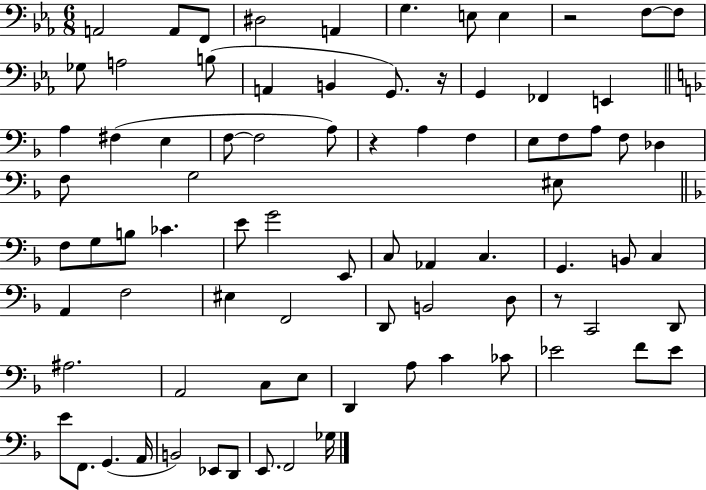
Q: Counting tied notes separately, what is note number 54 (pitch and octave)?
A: B2